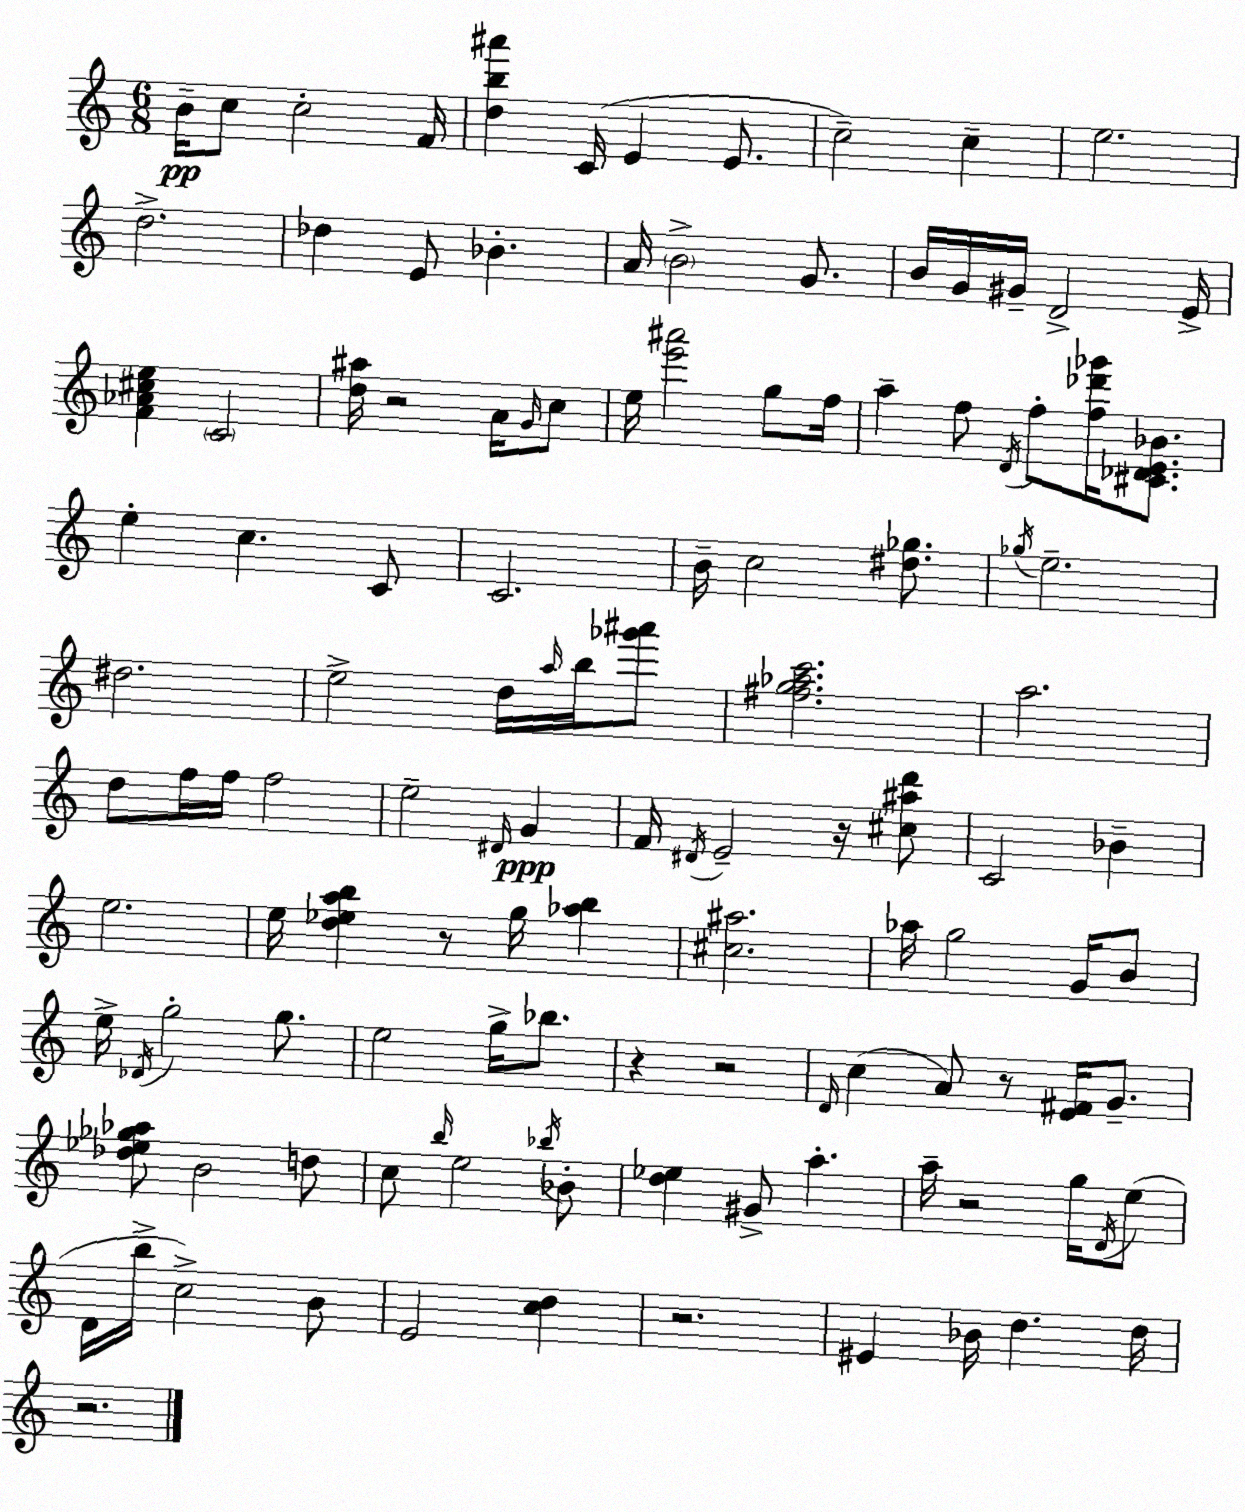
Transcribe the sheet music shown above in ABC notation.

X:1
T:
M:6/8
L:1/8
K:C
!pp!!tenuto!B/2 c .c4 F/2 | [db^a']2 (C/2 E2 E3/2 | !tenuto!c4) !tenuto!c2 | e6 |
!accent!d6 | _d2 E ._B3 | A/2 !accent!B4 G3/2 | B/2 G/2 !tenuto!^G/2 !accent!D4 !accent!E/2 |
[F_A^ce]2 =C4 | [d^a]/2 z4 =A/2 {G/2} c | e/2 [e'^a']4 g f/2 | !tenuto!a2 f {/D/2} .f [f_d'_g']/2 [^C_DE_B]3/2 |
.e2 c3 C | C6 | !tenuto!B/2 c4 [^d_g]3/2 | {/_g/2} !tenuto!e6 |
^d6 | !accent!e4 d/2 {a/2} b/2 [_g'^a'] | [^fg_ac']6 | a6 |
d f/2 f/2 f4 | !tenuto!e4 {^D/2} !ppp!G2 | F/2 {/^D/2} !tenuto!E4 z/2 [^c^a=d'] | C4 !tenuto!_B2 |
e6 | e/2 [d_eab]2 z g/2 [_ab]2 | [^c^a]6 | _a/2 g4 G/2 B |
!accent!e/2 {/_D/2} .g4 g3/2 | e4 !accent!g/2 _b3/2 | z2 z4 | {D/2} (c2 A) z [E^F]/2 !tenuto!G3/2 |
[_d_e_g_a] B4 =d | c {b/2} e4 {/_b/2} ._B | [d_e]2 !accent!^G .a3 | !tenuto!a/2 z4 g/2 {/D/2} (e |
D/2 !accent!b/2 !accent!c4) B | E4 [cd]2 | z6 | ^E2 _B/2 d3 d/2 |
z6 |]